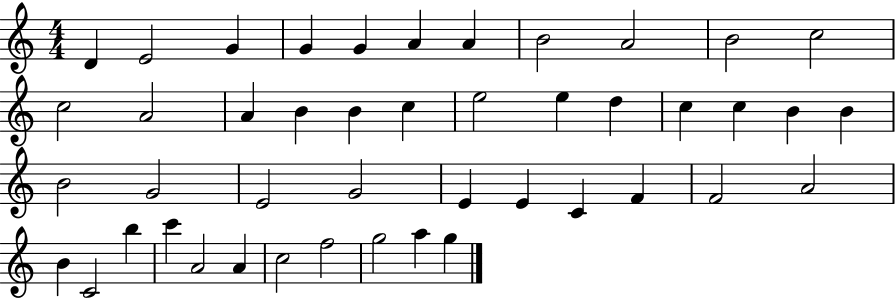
D4/q E4/h G4/q G4/q G4/q A4/q A4/q B4/h A4/h B4/h C5/h C5/h A4/h A4/q B4/q B4/q C5/q E5/h E5/q D5/q C5/q C5/q B4/q B4/q B4/h G4/h E4/h G4/h E4/q E4/q C4/q F4/q F4/h A4/h B4/q C4/h B5/q C6/q A4/h A4/q C5/h F5/h G5/h A5/q G5/q